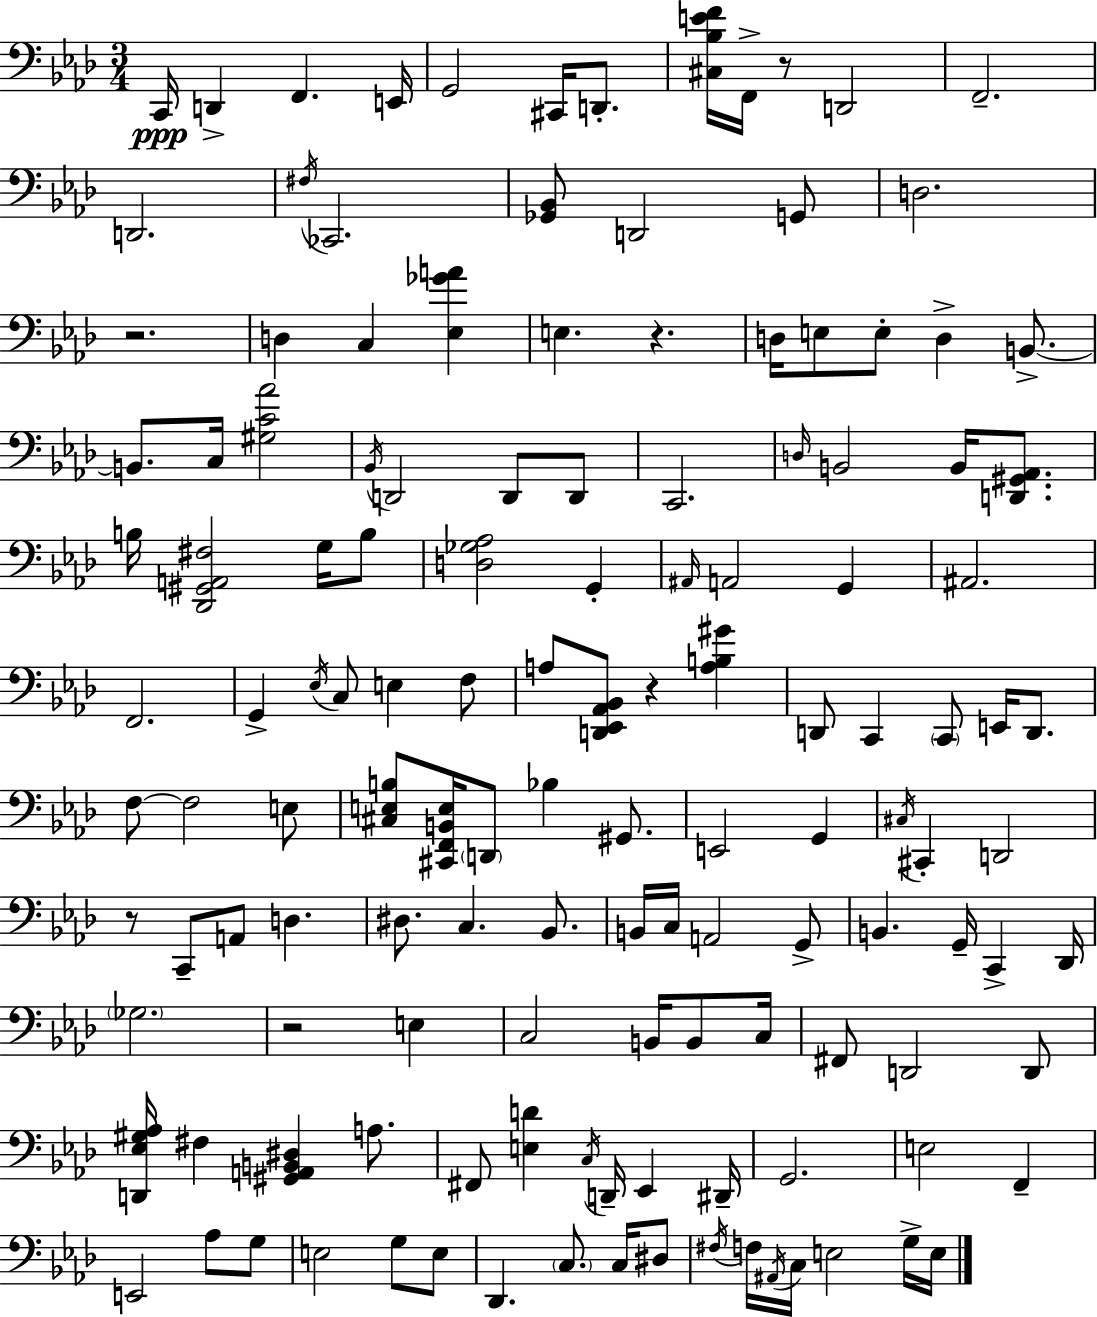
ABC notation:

X:1
T:
M:3/4
L:1/8
K:Ab clef=bass
!ppp!C,,/2 !accent!=D,,2 F,,3 =E,,/2 | G,,4 ^C,,/2 .=D,,3/2 | [^C,B,=EF]/2 !accent!F,,/2 z =D,,4 | !tenuto!F,,6 |
=D,,6 | {/^F,/2} _C,,6 | [_G,,B,,] =D,,4 =G,, | =D,6 |
z6 | =D,2 C,2 [E,_G=A]2 | =E,3 z3 | =D,/2 =E, .=E, !accent!=D,2 !accent!=B,,3/2- |
=B,,3/2 C,/2 [^G,CA]4 | {/B,,/2} =D,,4 =D,, =D,, | C,,6 | {=D,/2} =B,,4 =B,,/2 [=D,,^G,,A,,]3/2 |
=B,/2 [D,,^G,,=A,,^F,]4 =G,/2 =B, | [=D,_G,A,]4 .=G,,2 | {^A,,/2} =A,,4 G,,2 | ^A,,6 |
F,,6 | !accent!G,,2 {/E,/2} C, =E,2 F, | =A, [=D,,E,,_A,,B,,] z2 [=A,=B,^G]2 | =D,, C,,2 C,, =E,,/2 =D,,3/2 |
F,- F,4 =E, | [^C,=E,=B,] [^C,,F,,=B,,=E,]/2 =D,, _B,2 ^G,,3/2 | =E,,4 G,,2 | {/^C,/2} .^C,,2 =D,,4 |
z !tenuto!C,, =A,, =D,3 | ^D,3/2 C,3 B,,3/2 | =B,,/2 C,/2 =A,,4 !accent!G,, | =B,,3 !tenuto!G,,/2 !accent!C,,2 D,,/2 |
_G,6 | z4 =E,2 | C,4 =B,,/2 =B,, C,/2 | ^F,, =D,,4 =D,, |
[=D,,E,^G,A,]/2 ^F,2 [^G,,=A,,=B,,^D,]2 =A,3/2 | ^F,, [=E,=D]2 {/C,/2} !tenuto!=D,,/2 _E,,2 !tenuto!^D,,/2 | G,,6 | =E,4 !tenuto!F,,2 |
=E,,4 A, G, | =E,4 G, =E, | D,,3 C,3/2 C,/2 ^D, | {/^F,/2} =F,/2 {/^A,,/2} C,/2 =E,4 !accent!G,/2 =E,/2 |]